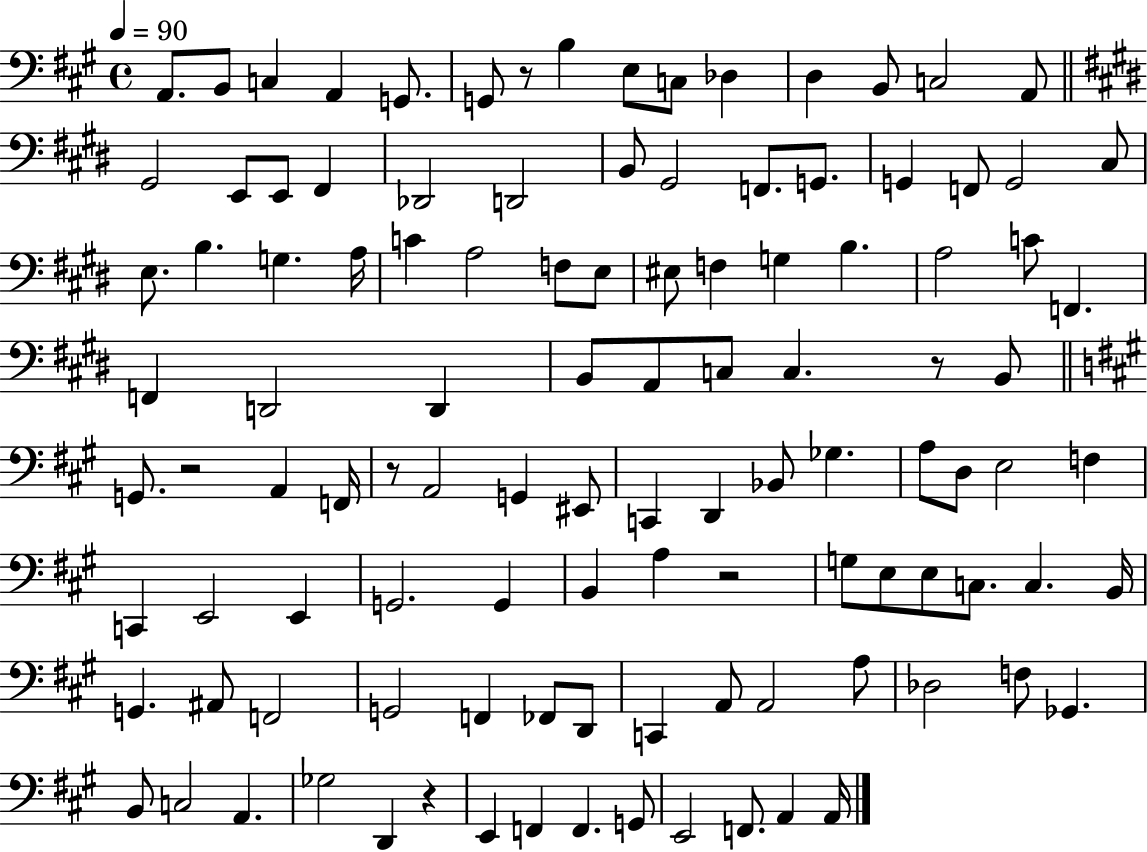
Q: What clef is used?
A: bass